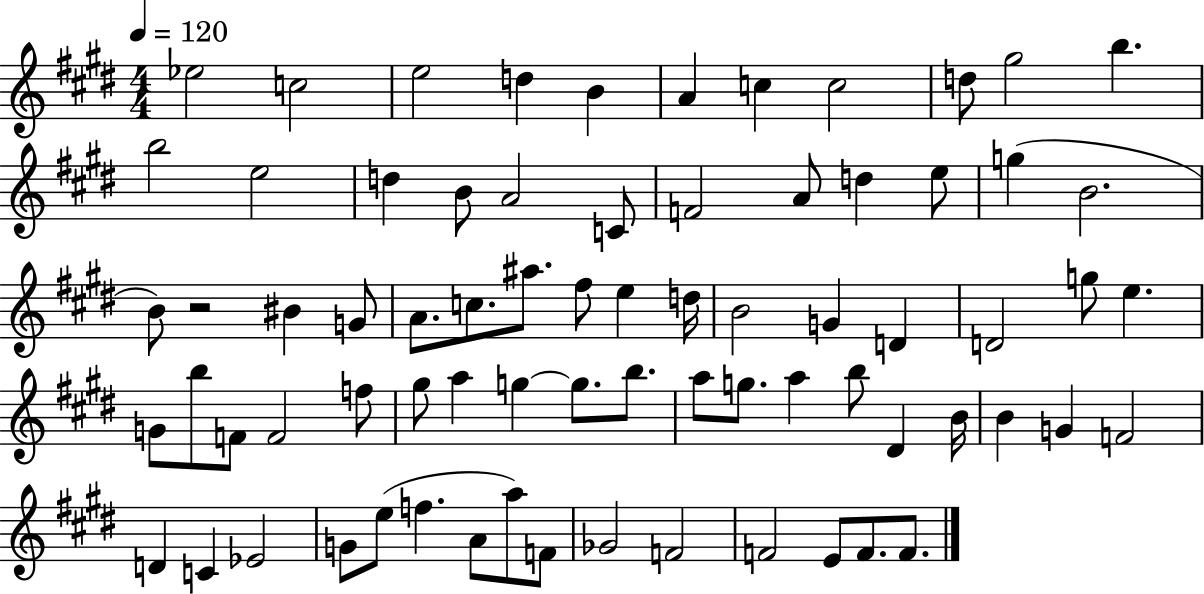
Eb5/h C5/h E5/h D5/q B4/q A4/q C5/q C5/h D5/e G#5/h B5/q. B5/h E5/h D5/q B4/e A4/h C4/e F4/h A4/e D5/q E5/e G5/q B4/h. B4/e R/h B#4/q G4/e A4/e. C5/e. A#5/e. F#5/e E5/q D5/s B4/h G4/q D4/q D4/h G5/e E5/q. G4/e B5/e F4/e F4/h F5/e G#5/e A5/q G5/q G5/e. B5/e. A5/e G5/e. A5/q B5/e D#4/q B4/s B4/q G4/q F4/h D4/q C4/q Eb4/h G4/e E5/e F5/q. A4/e A5/e F4/e Gb4/h F4/h F4/h E4/e F4/e. F4/e.